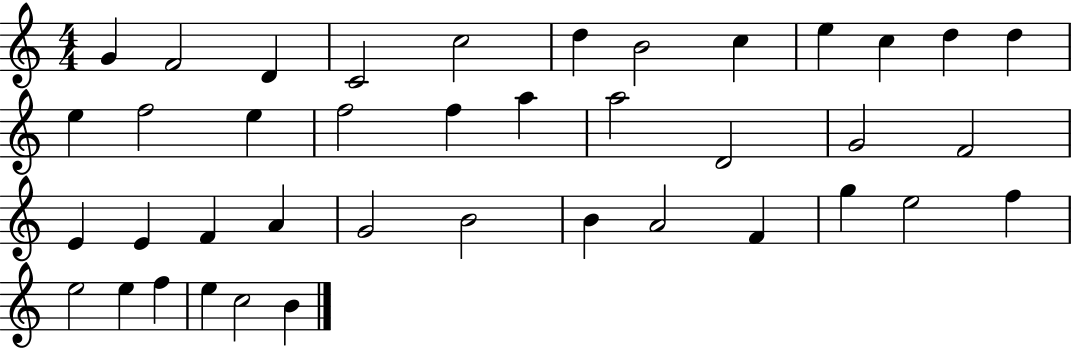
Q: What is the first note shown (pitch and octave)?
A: G4